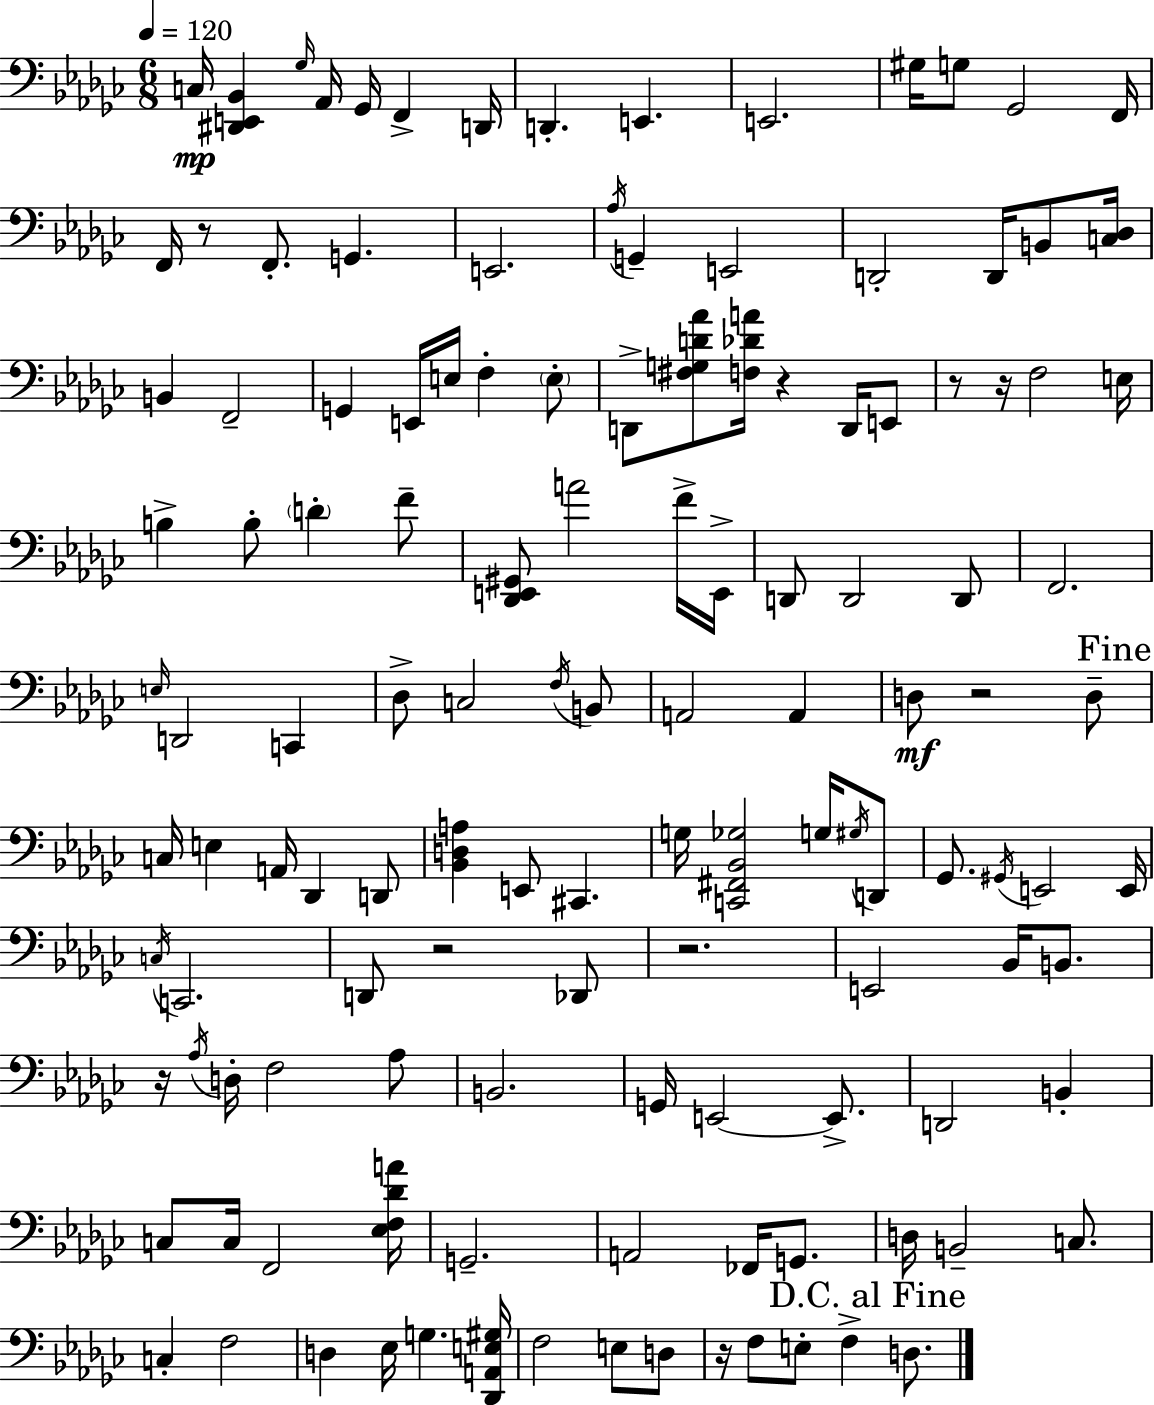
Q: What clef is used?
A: bass